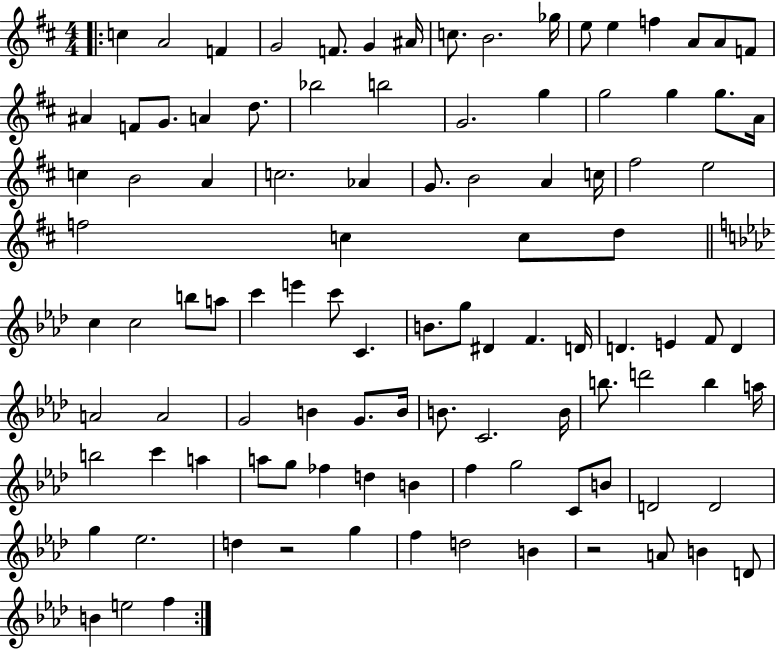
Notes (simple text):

C5/q A4/h F4/q G4/h F4/e. G4/q A#4/s C5/e. B4/h. Gb5/s E5/e E5/q F5/q A4/e A4/e F4/e A#4/q F4/e G4/e. A4/q D5/e. Bb5/h B5/h G4/h. G5/q G5/h G5/q G5/e. A4/s C5/q B4/h A4/q C5/h. Ab4/q G4/e. B4/h A4/q C5/s F#5/h E5/h F5/h C5/q C5/e D5/e C5/q C5/h B5/e A5/e C6/q E6/q C6/e C4/q. B4/e. G5/e D#4/q F4/q. D4/s D4/q. E4/q F4/e D4/q A4/h A4/h G4/h B4/q G4/e. B4/s B4/e. C4/h. B4/s B5/e. D6/h B5/q A5/s B5/h C6/q A5/q A5/e G5/e Fb5/q D5/q B4/q F5/q G5/h C4/e B4/e D4/h D4/h G5/q Eb5/h. D5/q R/h G5/q F5/q D5/h B4/q R/h A4/e B4/q D4/e B4/q E5/h F5/q